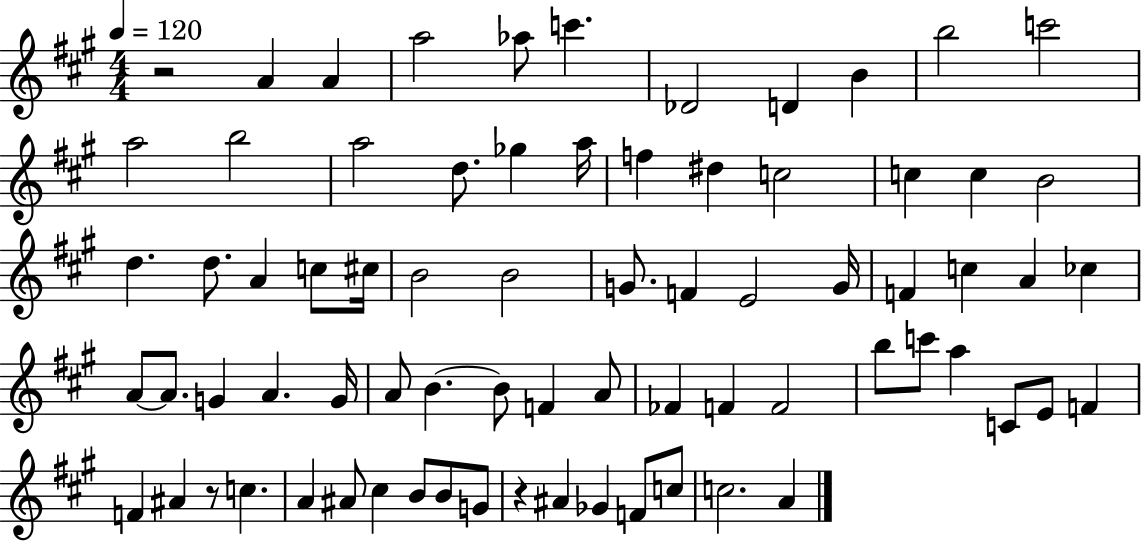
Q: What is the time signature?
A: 4/4